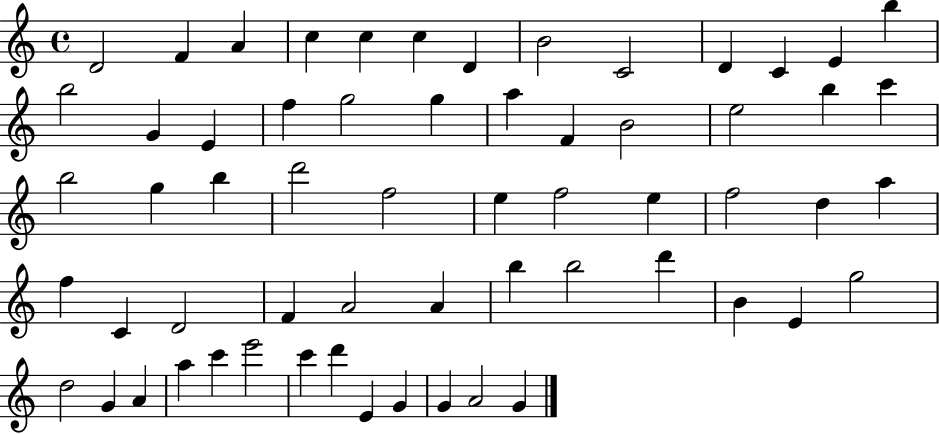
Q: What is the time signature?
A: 4/4